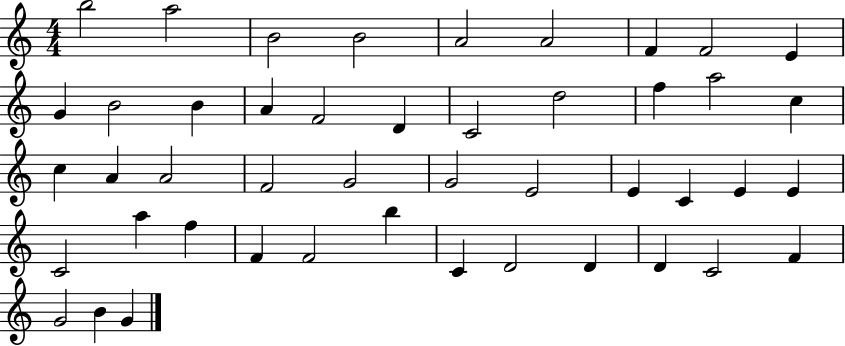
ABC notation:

X:1
T:
M:4/4
L:1/8
K:C
b4 a4 | B4 B4 | A4 A4 | F2 F4 E2 |
G2 B4 B2 | A2 F4 D2 | C4 d4 | f2 a4 c2 |
c2 A2 A4 | F4 G4 | G4 E4 | E2 C2 E2 E2 |
C4 a2 f2 | F2 F4 b2 | C2 D4 D2 | D2 C4 F2 |
G4 B2 G2 |]